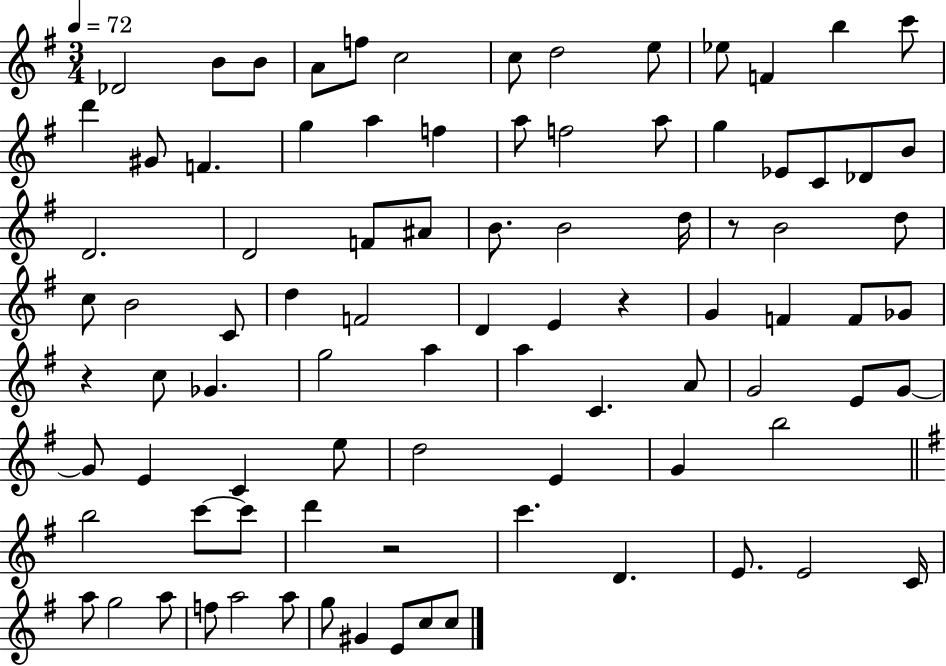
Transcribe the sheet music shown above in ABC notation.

X:1
T:
M:3/4
L:1/8
Q:1/4=72
K:G
_D4 B B | A =f c4 | c d4 e | _e =F2 b2 c' |
d'2 ^G =F3 | g2 a2 =f2 | a =f4 a | g2 _E C _D B |
D6 | D4 =F ^A | B3/2 B4 d/2 | z B4 d |
c B4 C | d2 =F4 | D2 E2 z2 | G2 =F2 =F _G |
z2 c _G3 | g4 a2 | a2 C3 A | G4 E G- |
G E2 C2 e | d4 E2 | G2 b4 ||
K:G
b4 c'- c' | d'2 z4 | c'3 D3 | E3/2 E4 C/2 |
a g4 a | =f a4 a | g ^G2 E c c |]